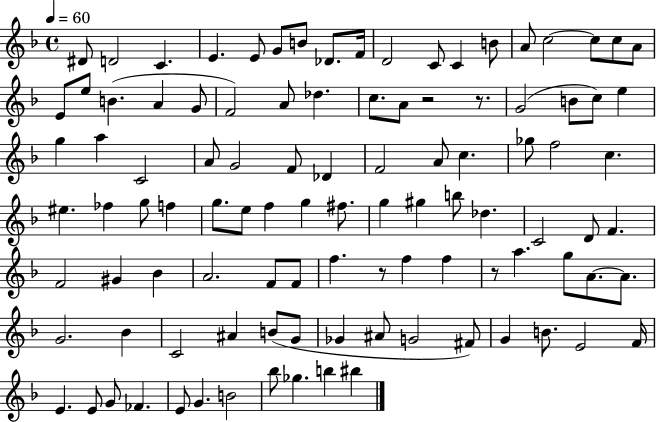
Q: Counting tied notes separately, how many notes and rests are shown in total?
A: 103